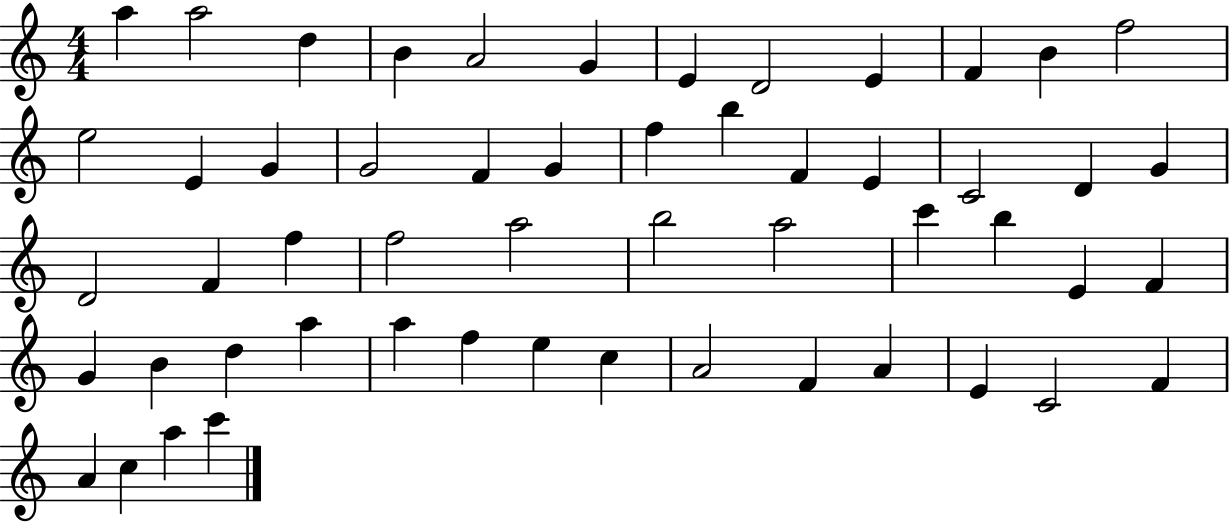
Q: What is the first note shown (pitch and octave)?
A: A5